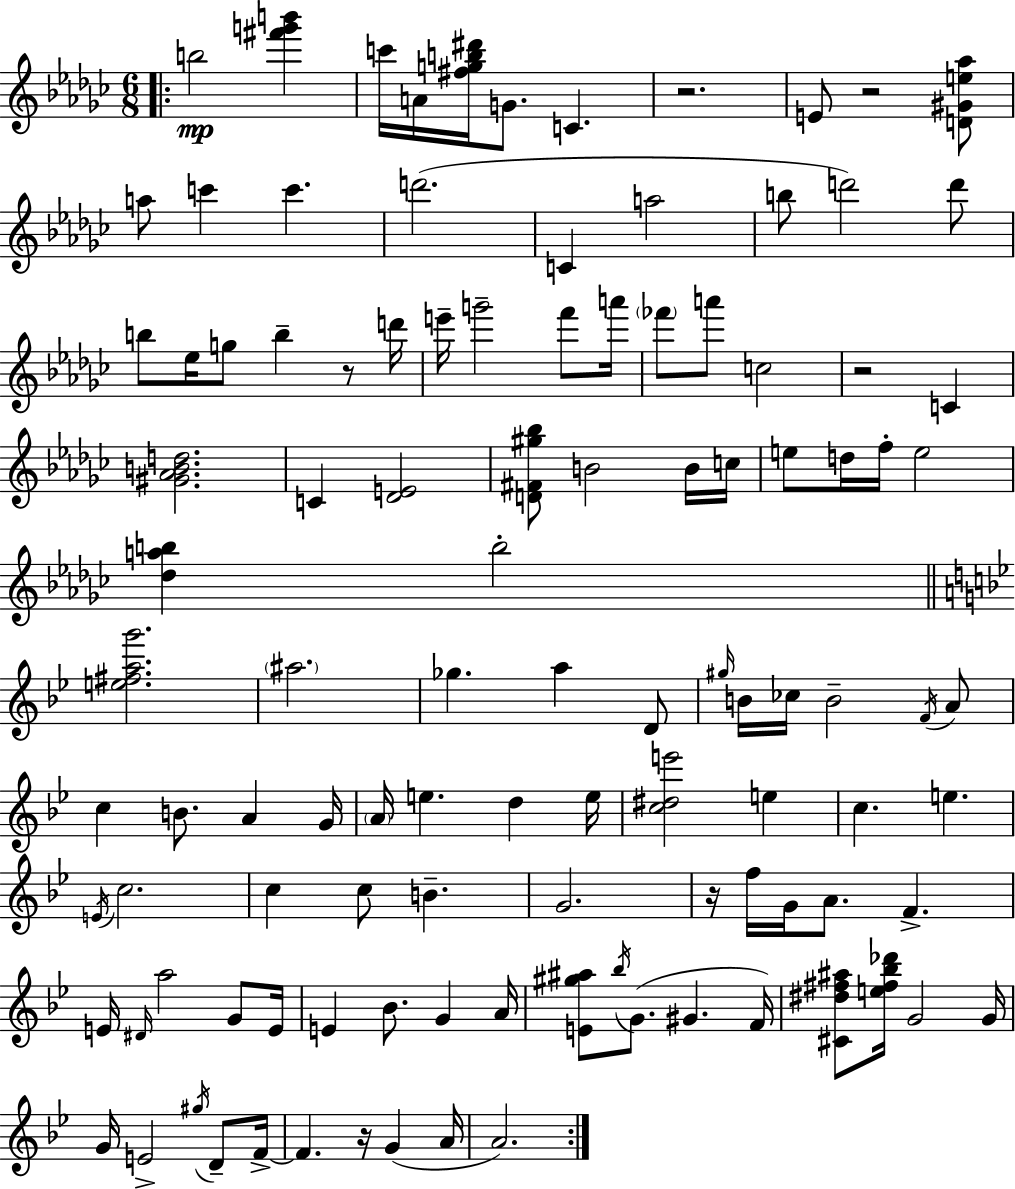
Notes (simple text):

B5/h [F#6,G6,B6]/q C6/s A4/s [F#5,G5,B5,D#6]/s G4/e. C4/q. R/h. E4/e R/h [D4,G#4,E5,Ab5]/e A5/e C6/q C6/q. D6/h. C4/q A5/h B5/e D6/h D6/e B5/e Eb5/s G5/e B5/q R/e D6/s E6/s G6/h F6/e A6/s Fb6/e A6/e C5/h R/h C4/q [G#4,Ab4,B4,D5]/h. C4/q [Db4,E4]/h [D4,F#4,G#5,Bb5]/e B4/h B4/s C5/s E5/e D5/s F5/s E5/h [Db5,A5,B5]/q B5/h [E5,F#5,A5,G6]/h. A#5/h. Gb5/q. A5/q D4/e {G#5/s} B4/s Cb5/s B4/h {F4/s} A4/e C5/q B4/e. A4/q G4/s A4/s E5/q. D5/q E5/s [C5,D#5,E6]/h E5/q C5/q. E5/q. {E4/s} C5/h. C5/q C5/e B4/q. G4/h. R/s F5/s G4/s A4/e. F4/q. E4/s {D#4/s} A5/h G4/e E4/s E4/q Bb4/e. G4/q A4/s [E4,G#5,A#5]/e {Bb5/s} G4/e. G#4/q. F4/s [C#4,D#5,F#5,A#5]/e [E5,F#5,Bb5,Db6]/s G4/h G4/s G4/s E4/h {G#5/s} D4/e F4/s F4/q. R/s G4/q A4/s A4/h.